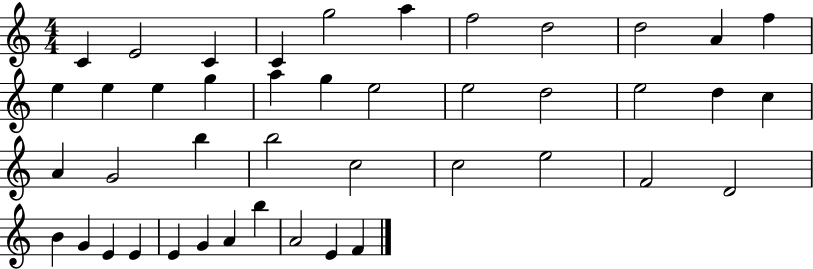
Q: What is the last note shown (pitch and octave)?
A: F4